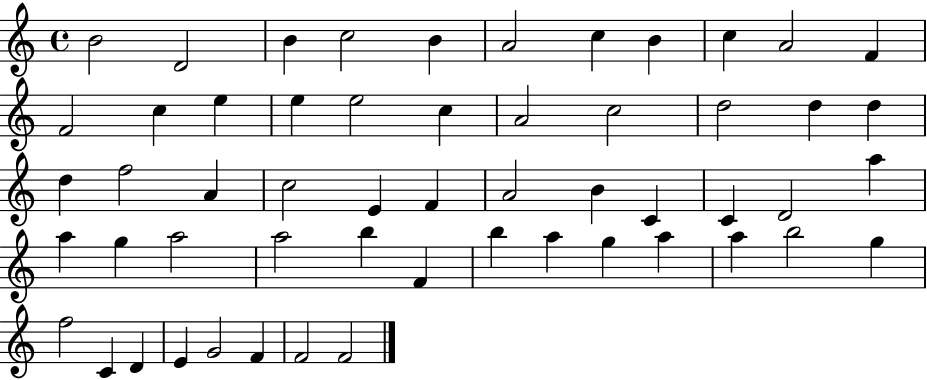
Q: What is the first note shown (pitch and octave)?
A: B4